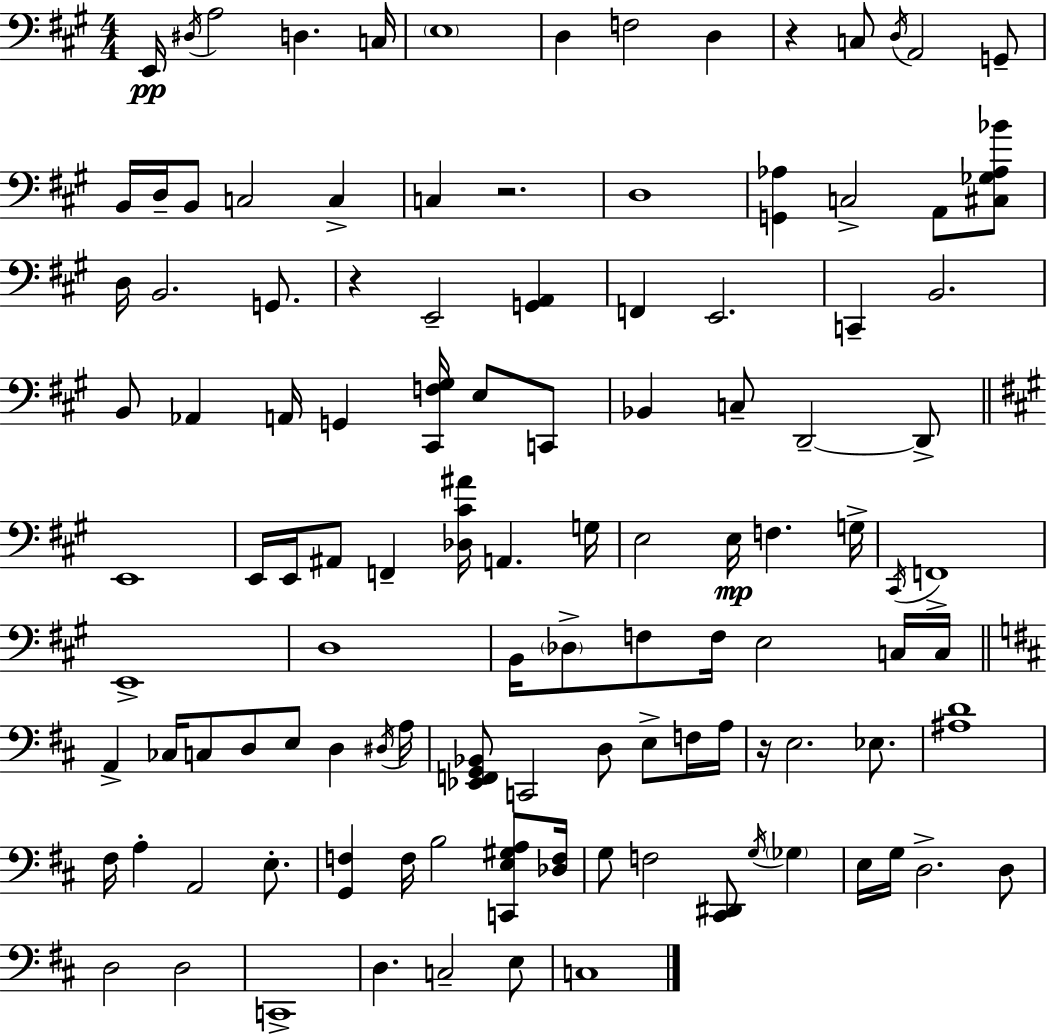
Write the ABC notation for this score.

X:1
T:
M:4/4
L:1/8
K:A clef=bass
!pp!E,,/2 {/^D,/2} A,4 =D,3 =C,/2 | E,8 | D,2 =F,4 D,2 | z2 =C, {/D,/2} A,,4 !tenuto!=G,, |
B,,/2 !tenuto!D,/2 B,, =C,4 !accent!=C,2 | =C,2 z6 | D,8 | [=G,,_A,]2 !accent!=C,4 =A,, [^C,_G,_A,_B] |
D,/2 B,,6 =G,,3/2 | z2 !tenuto!E,,4 [=G,,A,,]2 | =F,,2 E,,6 | !tenuto!=C,,2 B,,6 |
B,, _A,,2 =A,,/2 =G,,2 [C,,=F,^G,]/2 E, =C,, | _B,,2 !tenuto!=C, !tenuto!D,,4- !accent!D,, ||
K:A clef=bass
E,,8 | E,,/2 E,,/2 ^A,, !tenuto!=F,,2 [_D,C^A]/2 =A,,3 =G,/2 | E,4 !mp!E,/2 =F,3 !accent!=G,/2 | {/C,,/2} !accent!=F,,8 |
!accent!E,,8 | D,8 | B,,/2 !accent!_D, =F, =F,/2 E,4 =C,/2 =C,/2 ||
K:D clef=bass
!accent!A,,2 _C,/2 =C, D, E, D,2 {/^D,/2} A,/2 | [_E,,=F,,G,,_B,,] =C,,4 D, !accent!=E, =F,/2 A,/2 | z/2 E,6 _E,3/2 | [^A,D]8 |
F,/2 .A,2 A,,4 .E,3/2 | [G,,=F,]2 =F,/2 B,4 [=C,,E,^G,A,] [_D,=F,]/2 | G, =F,4 [C,,^D,,] {/G,/2} _G,2 | E,/2 G,/2 !accent!D,6 D, |
D,4 D,4 | !accent!=C,,8 | D,3 !tenuto!=C,4 E, | =C,8 |]